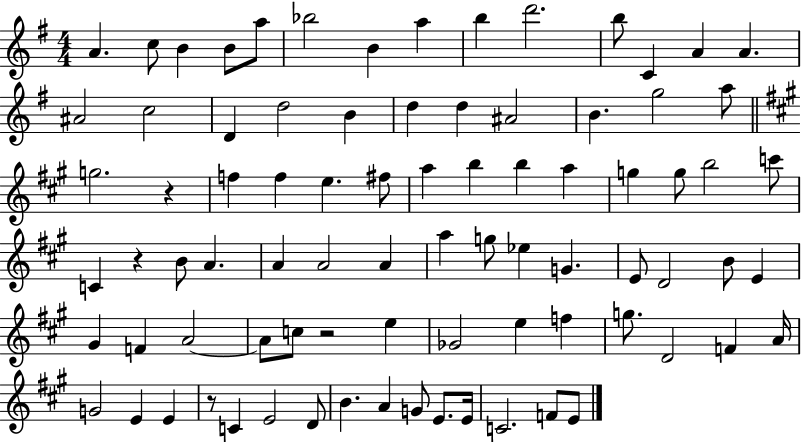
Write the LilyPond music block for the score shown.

{
  \clef treble
  \numericTimeSignature
  \time 4/4
  \key g \major
  a'4. c''8 b'4 b'8 a''8 | bes''2 b'4 a''4 | b''4 d'''2. | b''8 c'4 a'4 a'4. | \break ais'2 c''2 | d'4 d''2 b'4 | d''4 d''4 ais'2 | b'4. g''2 a''8 | \break \bar "||" \break \key a \major g''2. r4 | f''4 f''4 e''4. fis''8 | a''4 b''4 b''4 a''4 | g''4 g''8 b''2 c'''8 | \break c'4 r4 b'8 a'4. | a'4 a'2 a'4 | a''4 g''8 ees''4 g'4. | e'8 d'2 b'8 e'4 | \break gis'4 f'4 a'2~ | a'8 c''8 r2 e''4 | ges'2 e''4 f''4 | g''8. d'2 f'4 a'16 | \break g'2 e'4 e'4 | r8 c'4 e'2 d'8 | b'4. a'4 g'8 e'8. e'16 | c'2. f'8 e'8 | \break \bar "|."
}